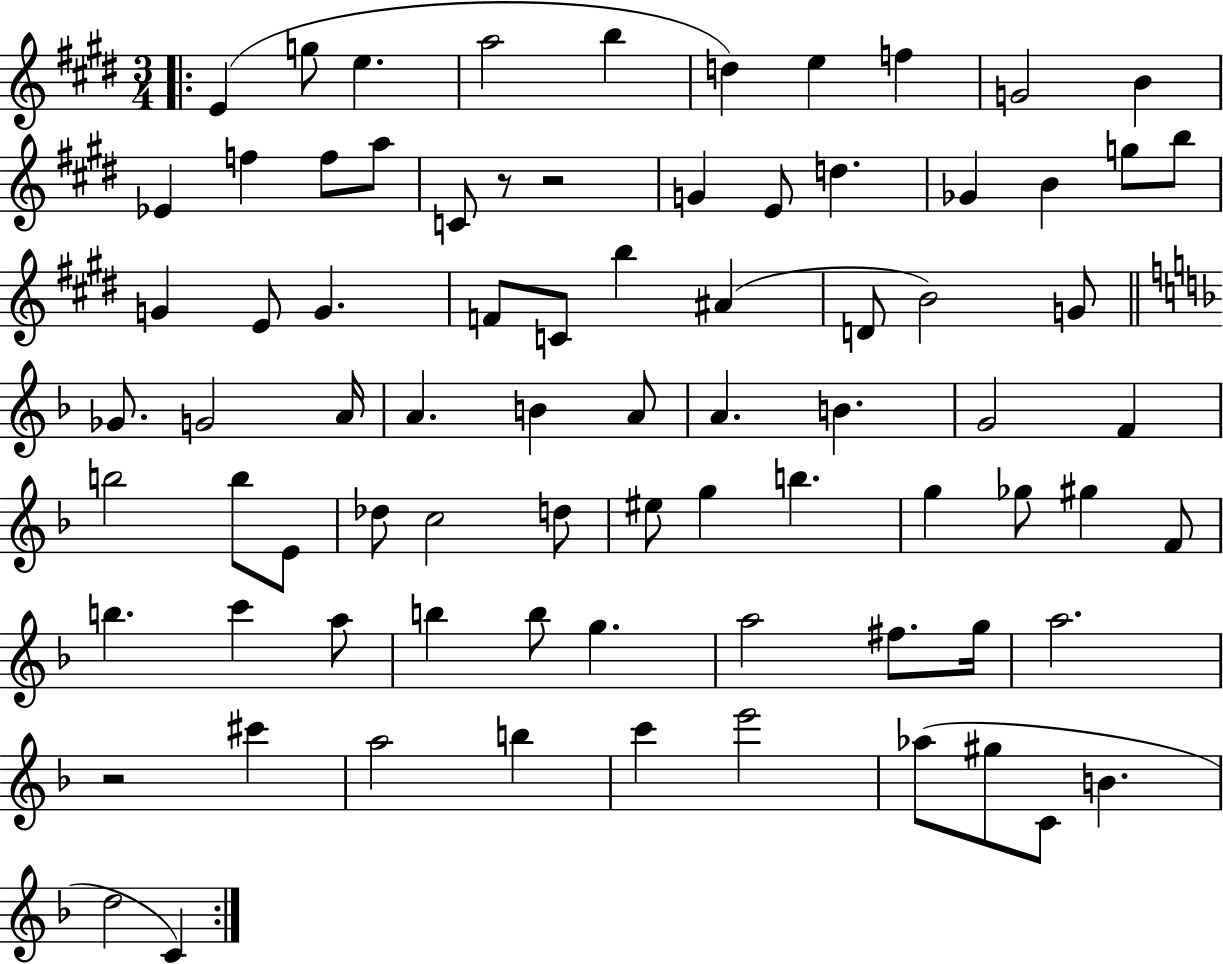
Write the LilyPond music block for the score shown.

{
  \clef treble
  \numericTimeSignature
  \time 3/4
  \key e \major
  \repeat volta 2 { \bar ".|:" e'4( g''8 e''4. | a''2 b''4 | d''4) e''4 f''4 | g'2 b'4 | \break ees'4 f''4 f''8 a''8 | c'8 r8 r2 | g'4 e'8 d''4. | ges'4 b'4 g''8 b''8 | \break g'4 e'8 g'4. | f'8 c'8 b''4 ais'4( | d'8 b'2) g'8 | \bar "||" \break \key f \major ges'8. g'2 a'16 | a'4. b'4 a'8 | a'4. b'4. | g'2 f'4 | \break b''2 b''8 e'8 | des''8 c''2 d''8 | eis''8 g''4 b''4. | g''4 ges''8 gis''4 f'8 | \break b''4. c'''4 a''8 | b''4 b''8 g''4. | a''2 fis''8. g''16 | a''2. | \break r2 cis'''4 | a''2 b''4 | c'''4 e'''2 | aes''8( gis''8 c'8 b'4. | \break d''2 c'4) | }
}